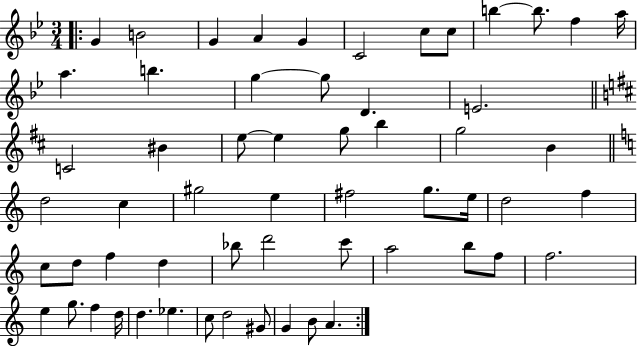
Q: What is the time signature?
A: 3/4